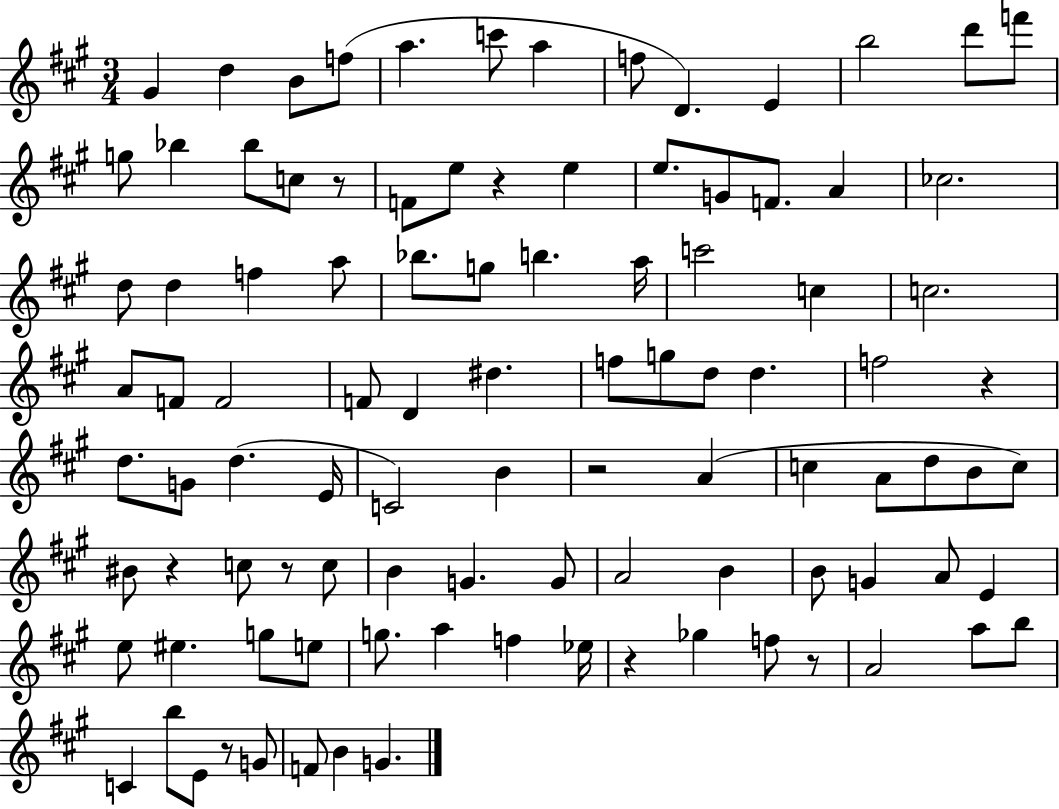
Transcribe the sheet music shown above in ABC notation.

X:1
T:
M:3/4
L:1/8
K:A
G2 d2 B (=f | a3 =c' a2 | =f D3) E2 | b4 d' =f' |
=g _b2 _b =c z | =F e z2 e2 | e3/2 =G =F3/2 A2 | _c6 |
d d2 =f2 a | _b3/2 =g =b3 a/2 | =c'4 =c2 | =c6 |
A =F =F4 | =F D2 ^d3 | =f =g d d3 | =f4 z2 |
d3/2 =G (d3 E/2 | =C4) B2 | z4 (A2 | =c2 A d B =c) |
^B z2 =c z =c | B2 =G3 =G | A4 B2 | B =G2 A E2 |
e ^e3 =g =e | =g3/2 a2 =f2 _e/2 | z2 _g2 =f z | A4 a b |
=C2 b E z =G | =F B2 =G3 |]